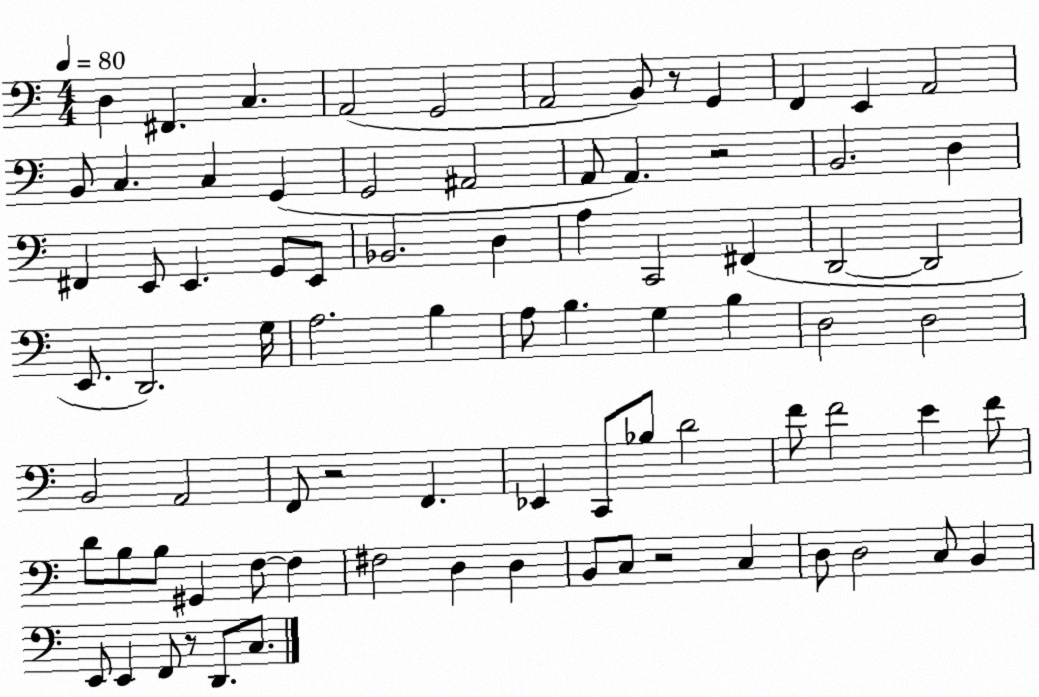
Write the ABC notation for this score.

X:1
T:
M:4/4
L:1/8
Q:1/4=80
K:C clef=bass
D,2 ^F,,3 C,3 | (A,,4 G,,4 | A,,4 B,,) z G,,2 | F,,2 E,,2 A,,4 |
B,, C,3 C,2 (G,,2 | G,,4 ^A,,4 | A,, A,,3) z4 | B,,6 D,2 |
^F,,2 E,, E,,3 G,, E,, | _B,,6 D,2 | A,2 C,,4 (^F,,2 | D,,4- D,,4 |
E,,3/2 D,,6) G,/2 | A,6 B,2 | A, B,3 G,2 B,2 | D,4 D,4 |
B,,4 A,,4 | F,, z4 F,,3 | _E,,2 C,, _B, D4 | F F4 E2 F |
D B, B, ^G,,2 F,- F,2 | ^F,4 D,2 D,2 | B,, C, z4 C,2 | D, D,4 C, B,,2 |
E,, E,,2 F,, z D,,3/2 C,3/2 |]